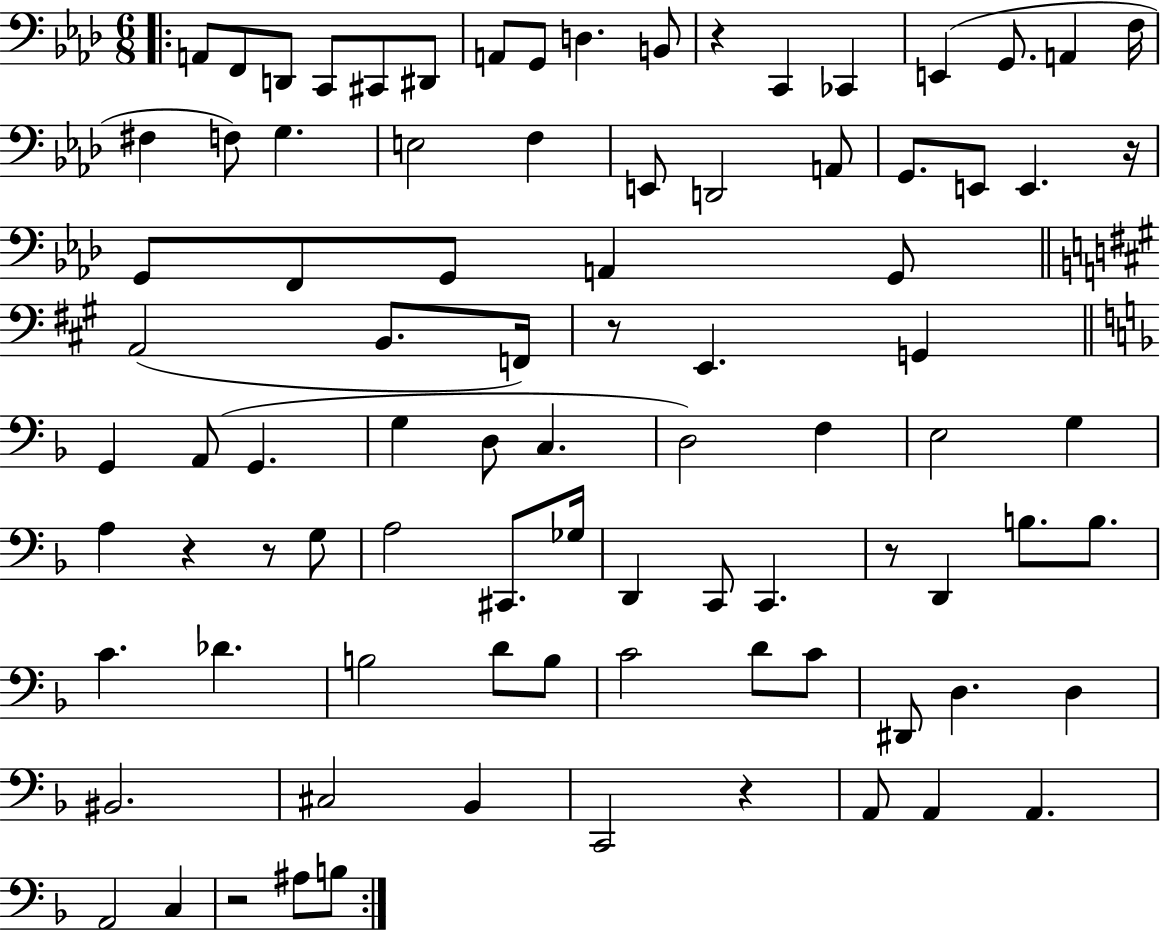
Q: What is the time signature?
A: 6/8